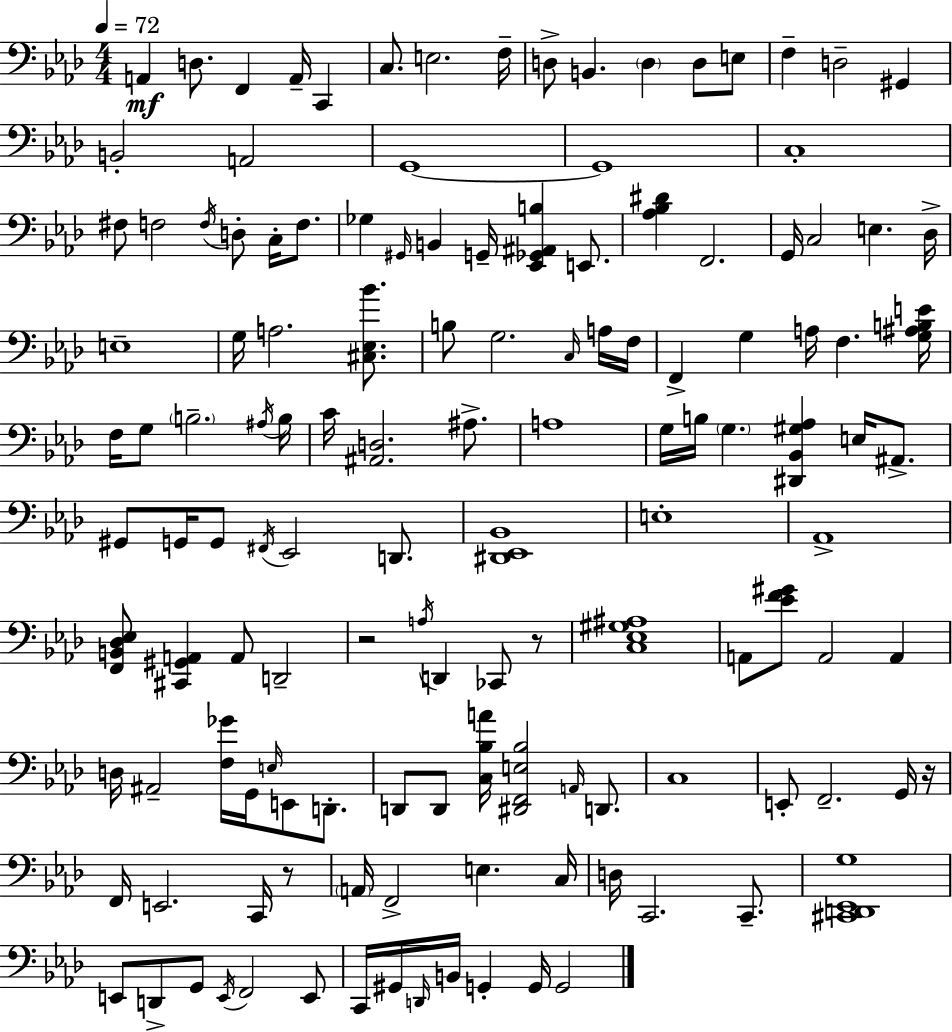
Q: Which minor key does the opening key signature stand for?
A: F minor